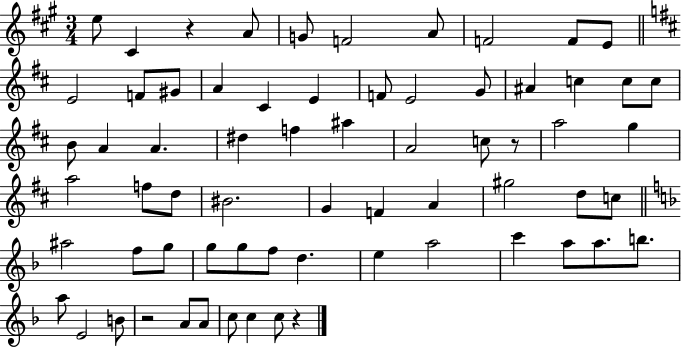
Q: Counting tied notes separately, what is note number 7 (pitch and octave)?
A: F4